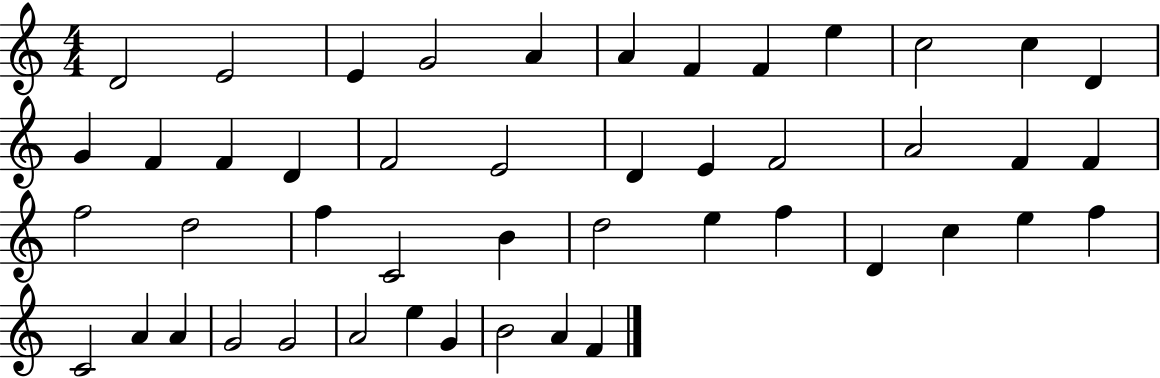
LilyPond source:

{
  \clef treble
  \numericTimeSignature
  \time 4/4
  \key c \major
  d'2 e'2 | e'4 g'2 a'4 | a'4 f'4 f'4 e''4 | c''2 c''4 d'4 | \break g'4 f'4 f'4 d'4 | f'2 e'2 | d'4 e'4 f'2 | a'2 f'4 f'4 | \break f''2 d''2 | f''4 c'2 b'4 | d''2 e''4 f''4 | d'4 c''4 e''4 f''4 | \break c'2 a'4 a'4 | g'2 g'2 | a'2 e''4 g'4 | b'2 a'4 f'4 | \break \bar "|."
}